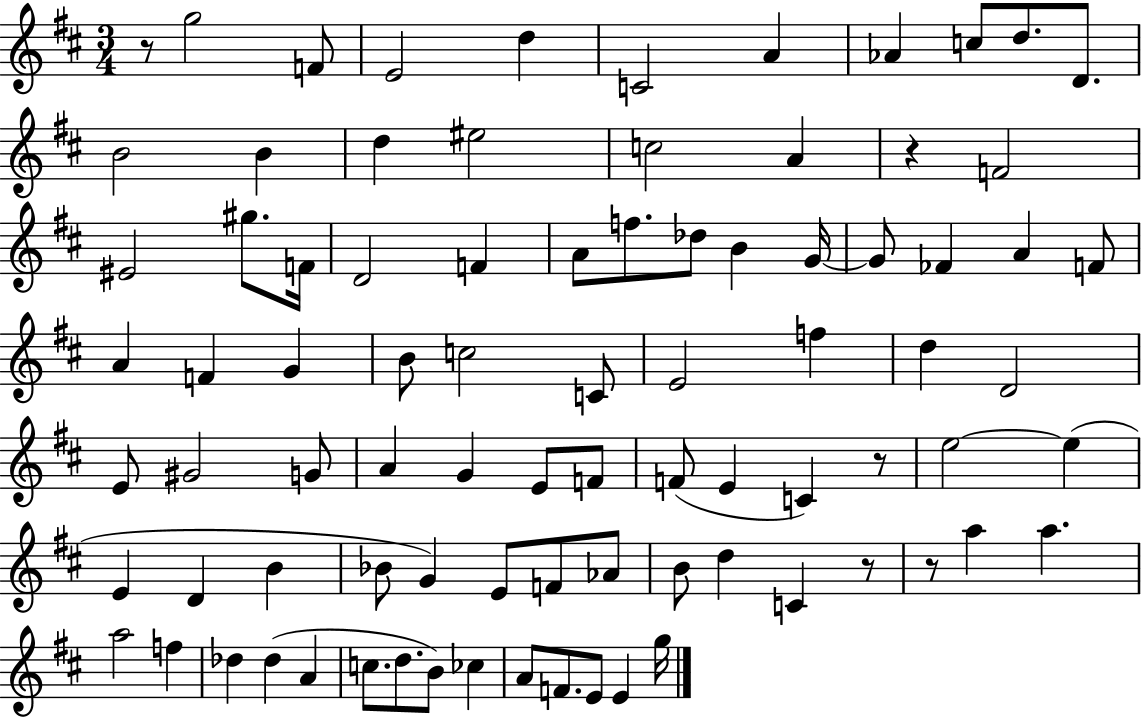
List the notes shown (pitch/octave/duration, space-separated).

R/e G5/h F4/e E4/h D5/q C4/h A4/q Ab4/q C5/e D5/e. D4/e. B4/h B4/q D5/q E#5/h C5/h A4/q R/q F4/h E#4/h G#5/e. F4/s D4/h F4/q A4/e F5/e. Db5/e B4/q G4/s G4/e Fb4/q A4/q F4/e A4/q F4/q G4/q B4/e C5/h C4/e E4/h F5/q D5/q D4/h E4/e G#4/h G4/e A4/q G4/q E4/e F4/e F4/e E4/q C4/q R/e E5/h E5/q E4/q D4/q B4/q Bb4/e G4/q E4/e F4/e Ab4/e B4/e D5/q C4/q R/e R/e A5/q A5/q. A5/h F5/q Db5/q Db5/q A4/q C5/e. D5/e. B4/e Cb5/q A4/e F4/e. E4/e E4/q G5/s